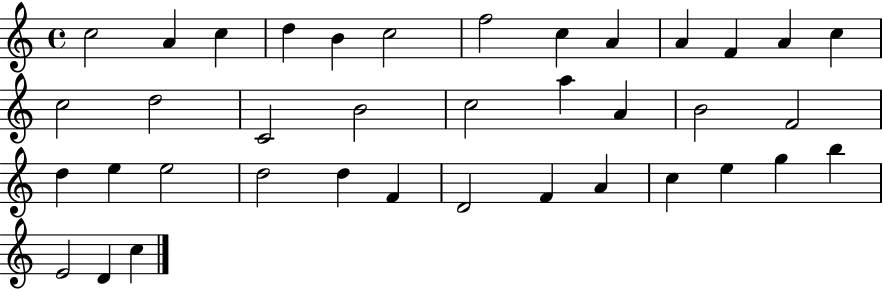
{
  \clef treble
  \time 4/4
  \defaultTimeSignature
  \key c \major
  c''2 a'4 c''4 | d''4 b'4 c''2 | f''2 c''4 a'4 | a'4 f'4 a'4 c''4 | \break c''2 d''2 | c'2 b'2 | c''2 a''4 a'4 | b'2 f'2 | \break d''4 e''4 e''2 | d''2 d''4 f'4 | d'2 f'4 a'4 | c''4 e''4 g''4 b''4 | \break e'2 d'4 c''4 | \bar "|."
}